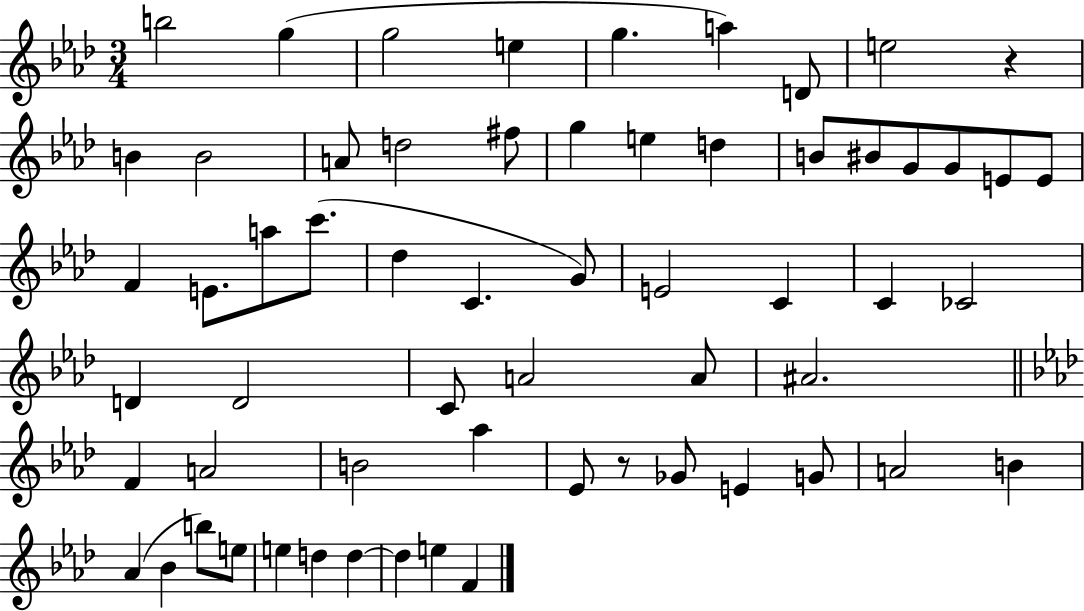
{
  \clef treble
  \numericTimeSignature
  \time 3/4
  \key aes \major
  b''2 g''4( | g''2 e''4 | g''4. a''4) d'8 | e''2 r4 | \break b'4 b'2 | a'8 d''2 fis''8 | g''4 e''4 d''4 | b'8 bis'8 g'8 g'8 e'8 e'8 | \break f'4 e'8. a''8 c'''8.( | des''4 c'4. g'8) | e'2 c'4 | c'4 ces'2 | \break d'4 d'2 | c'8 a'2 a'8 | ais'2. | \bar "||" \break \key f \minor f'4 a'2 | b'2 aes''4 | ees'8 r8 ges'8 e'4 g'8 | a'2 b'4 | \break aes'4( bes'4 b''8) e''8 | e''4 d''4 d''4~ | d''4 e''4 f'4 | \bar "|."
}